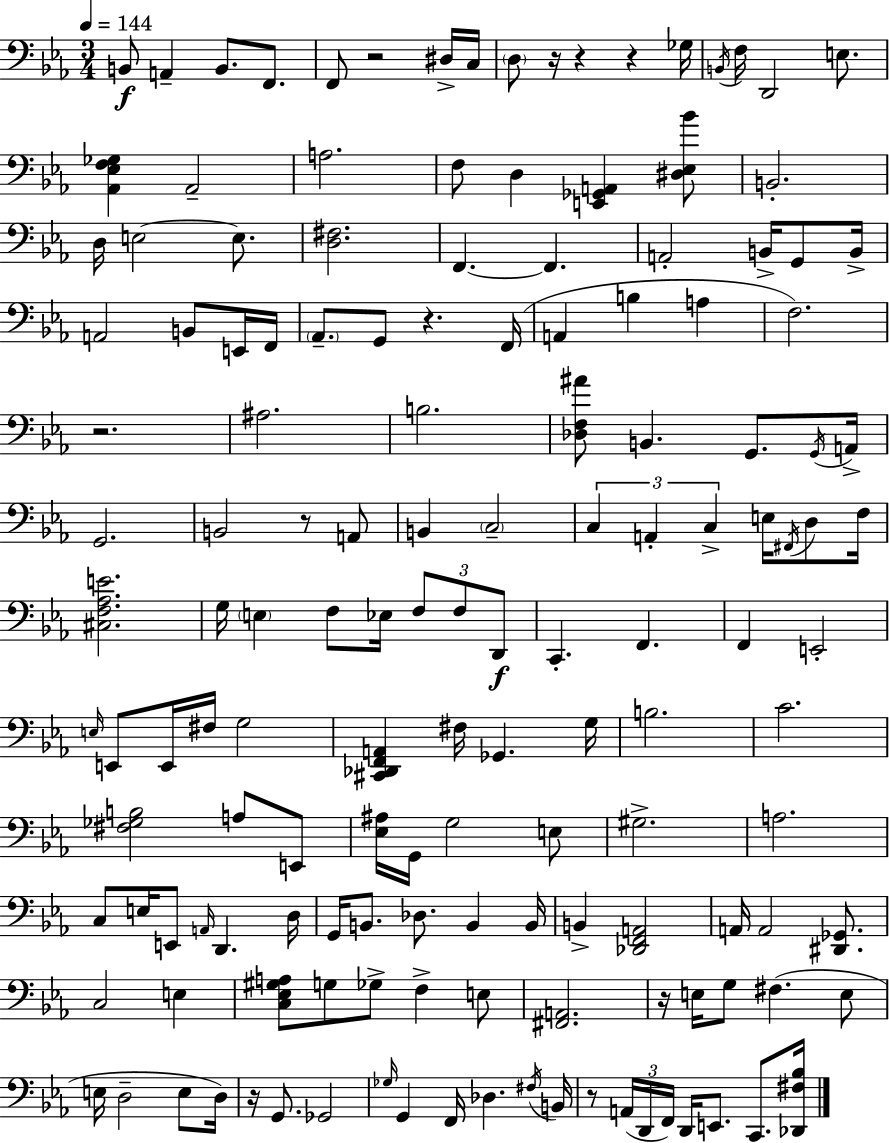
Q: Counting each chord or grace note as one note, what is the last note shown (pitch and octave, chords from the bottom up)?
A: [Db2,F#3,Bb3]